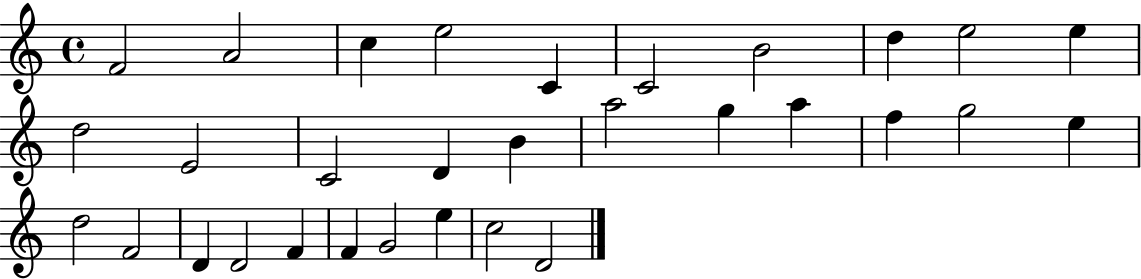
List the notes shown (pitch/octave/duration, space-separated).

F4/h A4/h C5/q E5/h C4/q C4/h B4/h D5/q E5/h E5/q D5/h E4/h C4/h D4/q B4/q A5/h G5/q A5/q F5/q G5/h E5/q D5/h F4/h D4/q D4/h F4/q F4/q G4/h E5/q C5/h D4/h